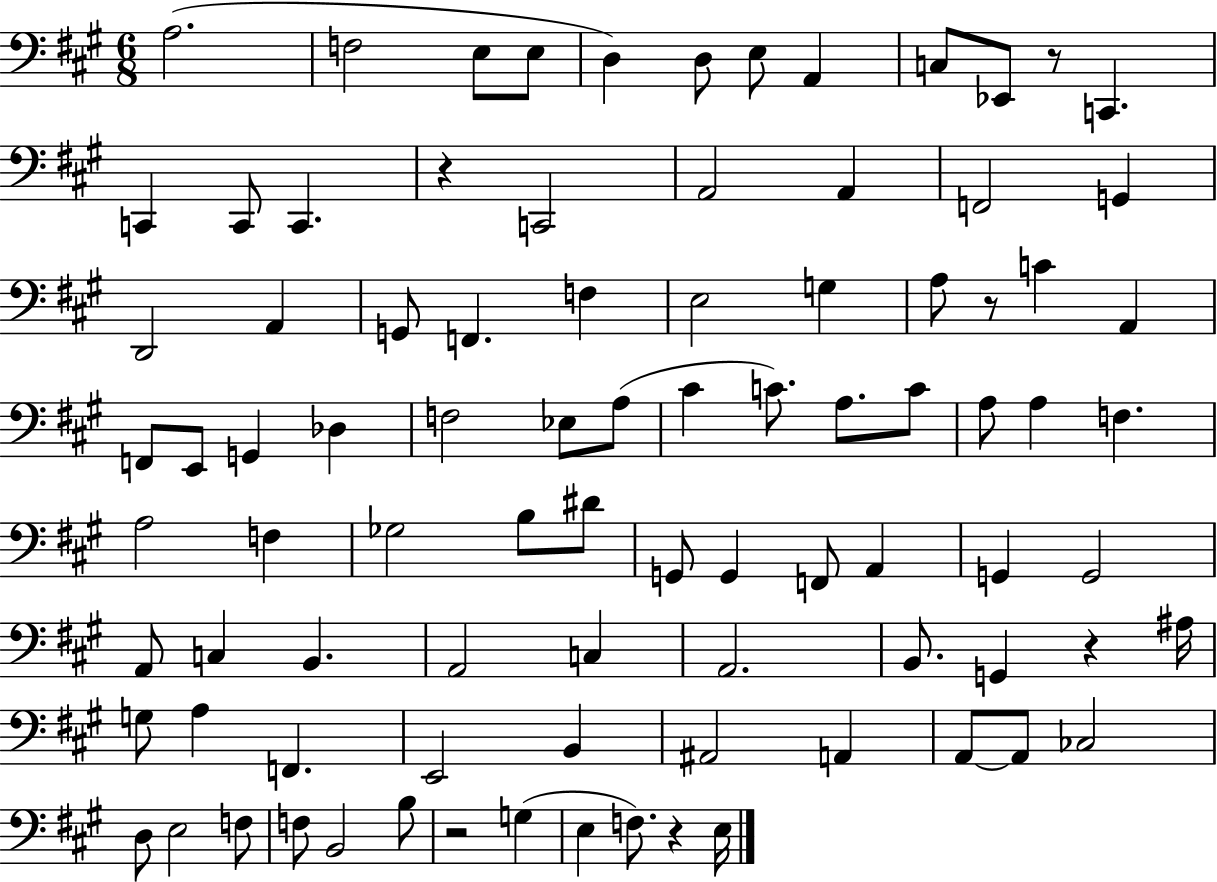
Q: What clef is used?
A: bass